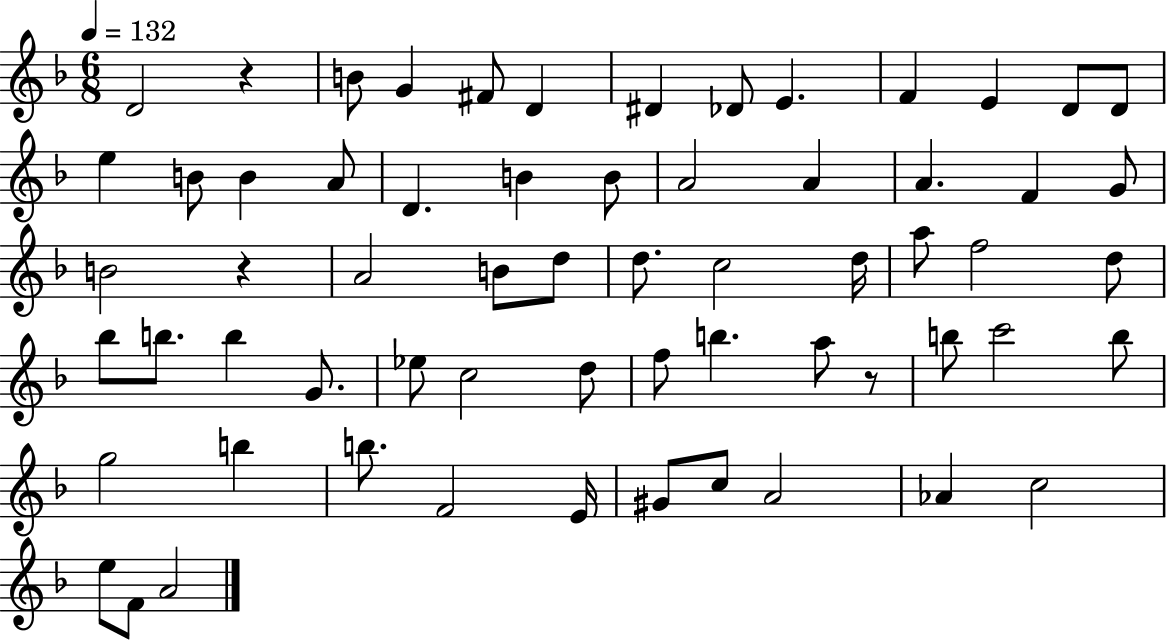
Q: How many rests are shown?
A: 3